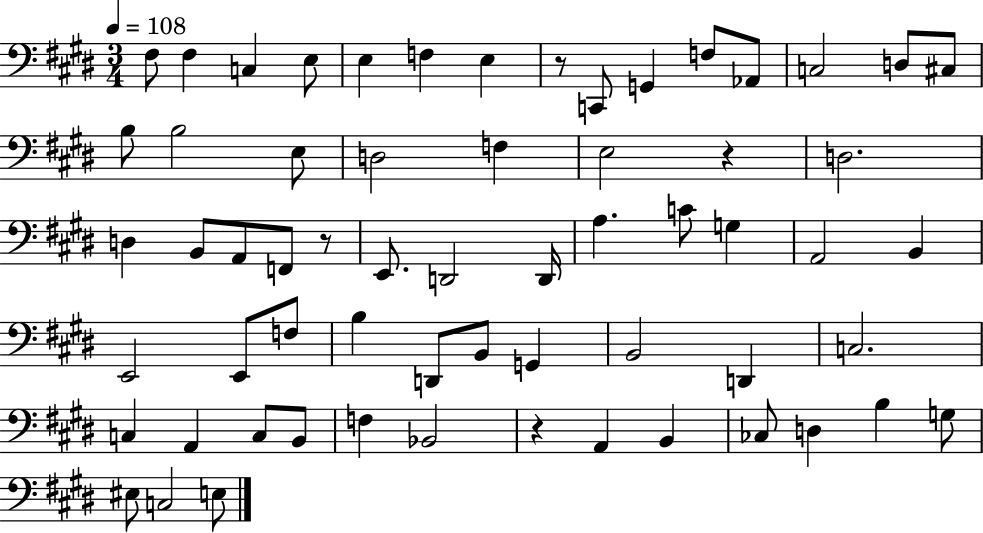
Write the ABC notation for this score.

X:1
T:
M:3/4
L:1/8
Q:1/4=108
K:E clef=bass
F, F,2 =C,2 E, | E,2 =F,2 E,2 | z =C,, =G,,2 =F, _A,, | =C,4 =D, ^C, |
B, B,4 E, | =D,4 =F,2 | E,4 z2 | =D,6 |
=D,2 B,, A,, =F,, z | E,,3/2 =D,,4 =D,,/2 | A,3 =C =G,2 | A,,4 B,,2 |
E,,4 E,, =F, | B,2 =D,, B,, =G,,2 | B,,4 =D,,2 | =C,6 |
=C,2 A,,2 =C, B,, | =F,2 _B,,4 | z2 A,,2 B,,2 | _C, =D,2 B,2 =G, |
^E, =C,4 =E, |]